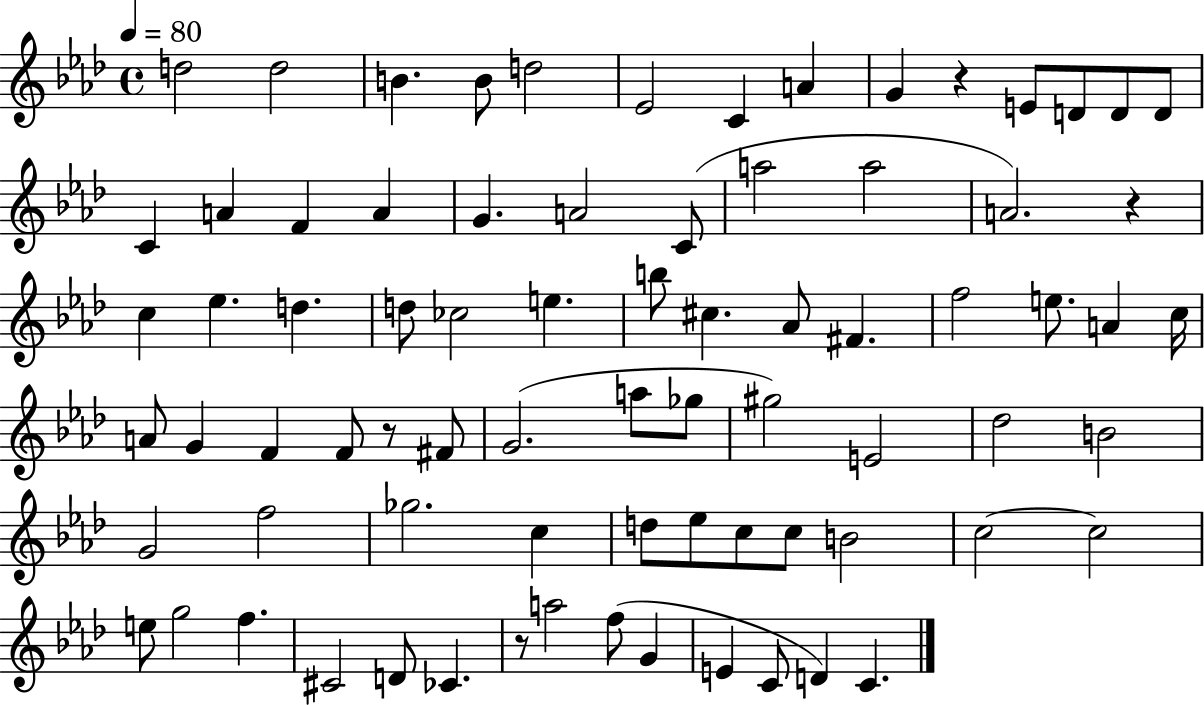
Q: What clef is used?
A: treble